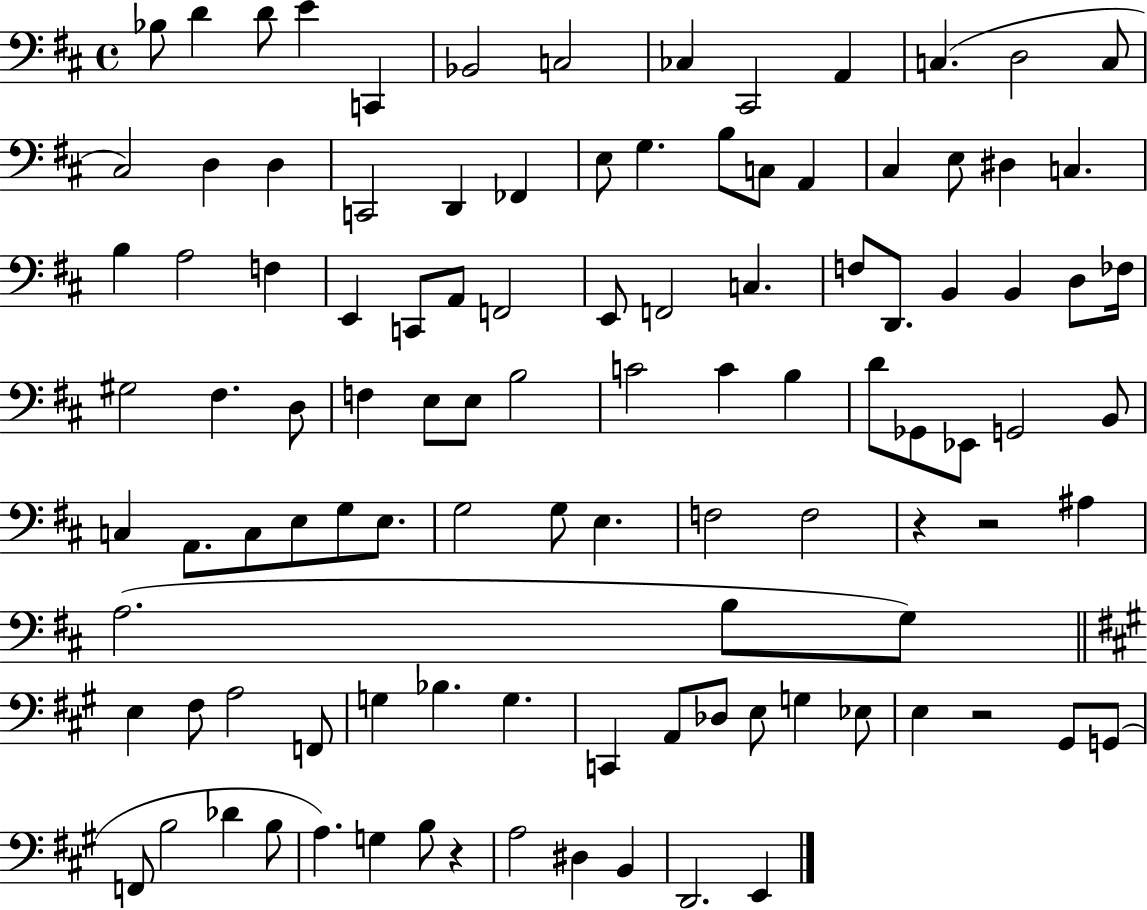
Bb3/e D4/q D4/e E4/q C2/q Bb2/h C3/h Cb3/q C#2/h A2/q C3/q. D3/h C3/e C#3/h D3/q D3/q C2/h D2/q Fb2/q E3/e G3/q. B3/e C3/e A2/q C#3/q E3/e D#3/q C3/q. B3/q A3/h F3/q E2/q C2/e A2/e F2/h E2/e F2/h C3/q. F3/e D2/e. B2/q B2/q D3/e Fb3/s G#3/h F#3/q. D3/e F3/q E3/e E3/e B3/h C4/h C4/q B3/q D4/e Gb2/e Eb2/e G2/h B2/e C3/q A2/e. C3/e E3/e G3/e E3/e. G3/h G3/e E3/q. F3/h F3/h R/q R/h A#3/q A3/h. B3/e G3/e E3/q F#3/e A3/h F2/e G3/q Bb3/q. G3/q. C2/q A2/e Db3/e E3/e G3/q Eb3/e E3/q R/h G#2/e G2/e F2/e B3/h Db4/q B3/e A3/q. G3/q B3/e R/q A3/h D#3/q B2/q D2/h. E2/q